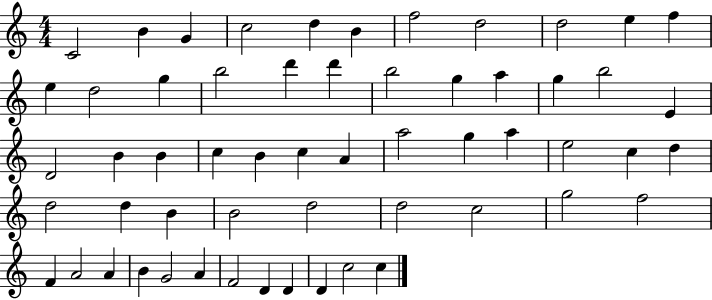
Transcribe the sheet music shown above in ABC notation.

X:1
T:
M:4/4
L:1/8
K:C
C4 B2 G2 | c4 d2 B2 | f4 d4 | d4 e2 f2 |
e2 d4 g2 | b4 d'2 d'2 | b4 g2 a2 | g2 b4 E2 |
D4 B2 B2 | c2 B2 c2 A2 | a4 g2 a2 | e4 c2 d2 |
d4 d2 B2 | B4 d4 | d4 c4 | g4 f4 |
F2 A4 A2 | B2 G4 A2 | F4 D2 D2 | D2 c4 c2 |]